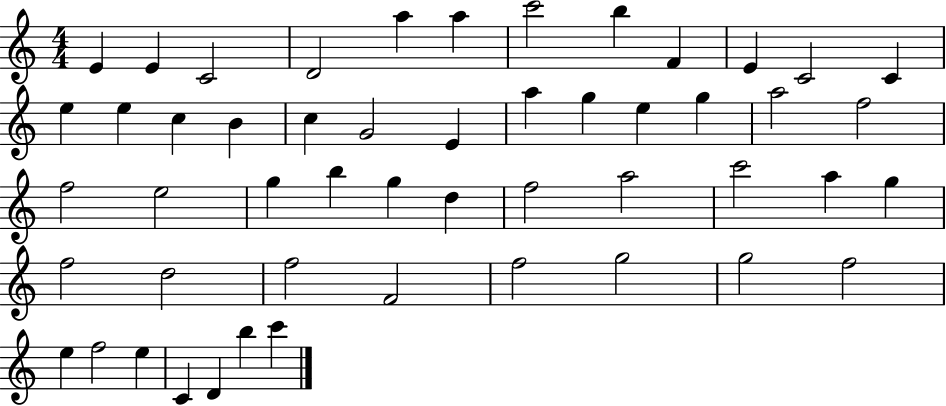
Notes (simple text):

E4/q E4/q C4/h D4/h A5/q A5/q C6/h B5/q F4/q E4/q C4/h C4/q E5/q E5/q C5/q B4/q C5/q G4/h E4/q A5/q G5/q E5/q G5/q A5/h F5/h F5/h E5/h G5/q B5/q G5/q D5/q F5/h A5/h C6/h A5/q G5/q F5/h D5/h F5/h F4/h F5/h G5/h G5/h F5/h E5/q F5/h E5/q C4/q D4/q B5/q C6/q